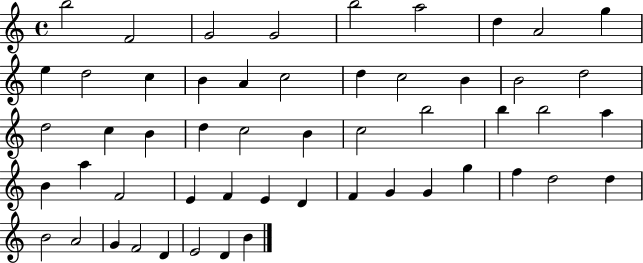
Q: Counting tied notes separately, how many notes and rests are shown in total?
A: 53